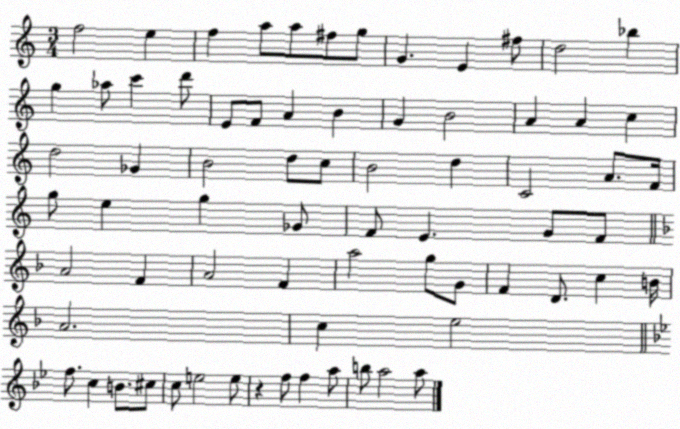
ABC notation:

X:1
T:
M:3/4
L:1/8
K:C
f4 e2 | f2 a a ^f g | G3 E2 ^f | d4 _b2 |
g2 _a c'2 d' | E F A2 B2 | G2 B4 | A2 A2 c2 |
d4 _G2 | B4 d c | B4 d2 | C4 A3/2 F/2 |
g e2 g2 _G | F E3 G F ||
K:Dm
A4 F2 | A4 F2 | a4 g G | F2 D3/2 c2 =B/2 |
A6 | c2 e4 ||
K:Gm
f3/2 c2 =B3/2 ^c | c =e4 =e | z2 f f2 a | =b a4 a |]